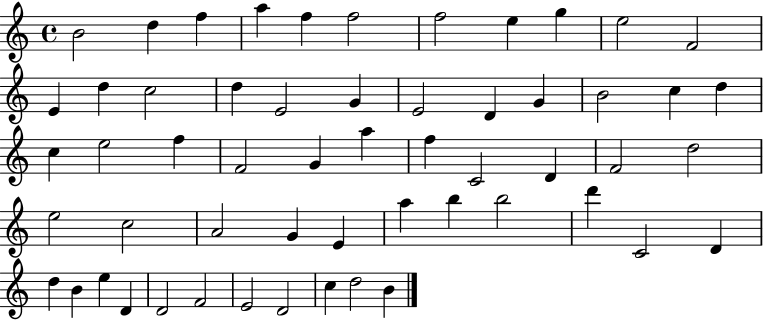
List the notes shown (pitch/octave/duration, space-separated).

B4/h D5/q F5/q A5/q F5/q F5/h F5/h E5/q G5/q E5/h F4/h E4/q D5/q C5/h D5/q E4/h G4/q E4/h D4/q G4/q B4/h C5/q D5/q C5/q E5/h F5/q F4/h G4/q A5/q F5/q C4/h D4/q F4/h D5/h E5/h C5/h A4/h G4/q E4/q A5/q B5/q B5/h D6/q C4/h D4/q D5/q B4/q E5/q D4/q D4/h F4/h E4/h D4/h C5/q D5/h B4/q